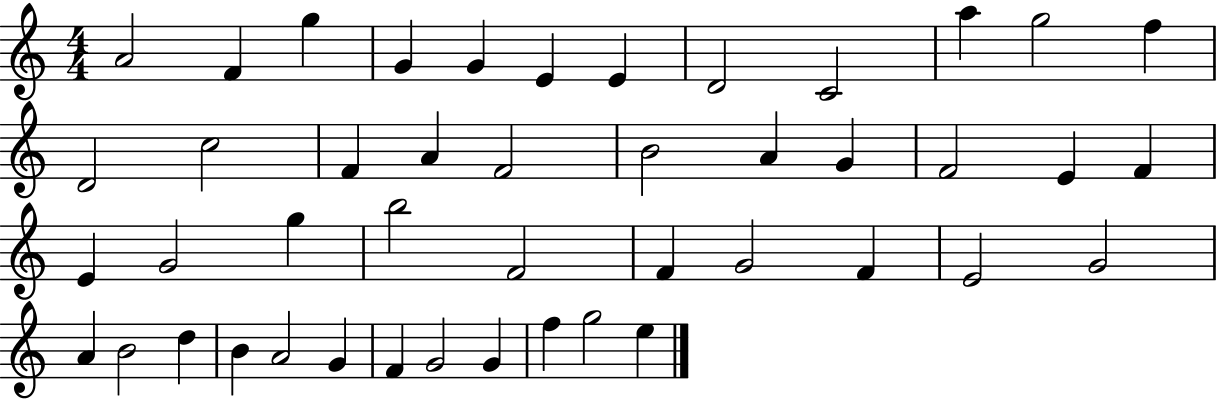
X:1
T:
M:4/4
L:1/8
K:C
A4 F2 g2 | G2 G2 E2 E2 | D4 C4 | a2 g4 f2 |
D4 c4 | F2 A2 F4 | B4 A2 G2 | F4 E2 F2 |
E2 G4 g2 | b4 F4 | F2 G4 F2 | E4 G4 |
A2 B4 d2 | B2 A4 G2 | F2 G4 G2 | f2 g4 e2 |]